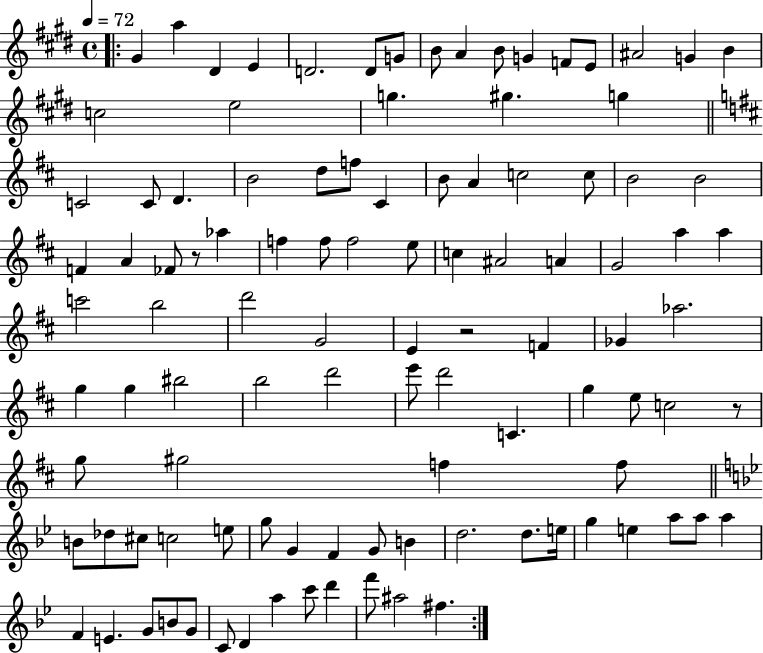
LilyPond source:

{
  \clef treble
  \time 4/4
  \defaultTimeSignature
  \key e \major
  \tempo 4 = 72
  \repeat volta 2 { \bar ".|:" gis'4 a''4 dis'4 e'4 | d'2. d'8 g'8 | b'8 a'4 b'8 g'4 f'8 e'8 | ais'2 g'4 b'4 | \break c''2 e''2 | g''4. gis''4. g''4 | \bar "||" \break \key d \major c'2 c'8 d'4. | b'2 d''8 f''8 cis'4 | b'8 a'4 c''2 c''8 | b'2 b'2 | \break f'4 a'4 fes'8 r8 aes''4 | f''4 f''8 f''2 e''8 | c''4 ais'2 a'4 | g'2 a''4 a''4 | \break c'''2 b''2 | d'''2 g'2 | e'4 r2 f'4 | ges'4 aes''2. | \break g''4 g''4 bis''2 | b''2 d'''2 | e'''8 d'''2 c'4. | g''4 e''8 c''2 r8 | \break g''8 gis''2 f''4 f''8 | \bar "||" \break \key bes \major b'8 des''8 cis''8 c''2 e''8 | g''8 g'4 f'4 g'8 b'4 | d''2. d''8. e''16 | g''4 e''4 a''8 a''8 a''4 | \break f'4 e'4. g'8 b'8 g'8 | c'8 d'4 a''4 c'''8 d'''4 | f'''8 ais''2 fis''4. | }
}